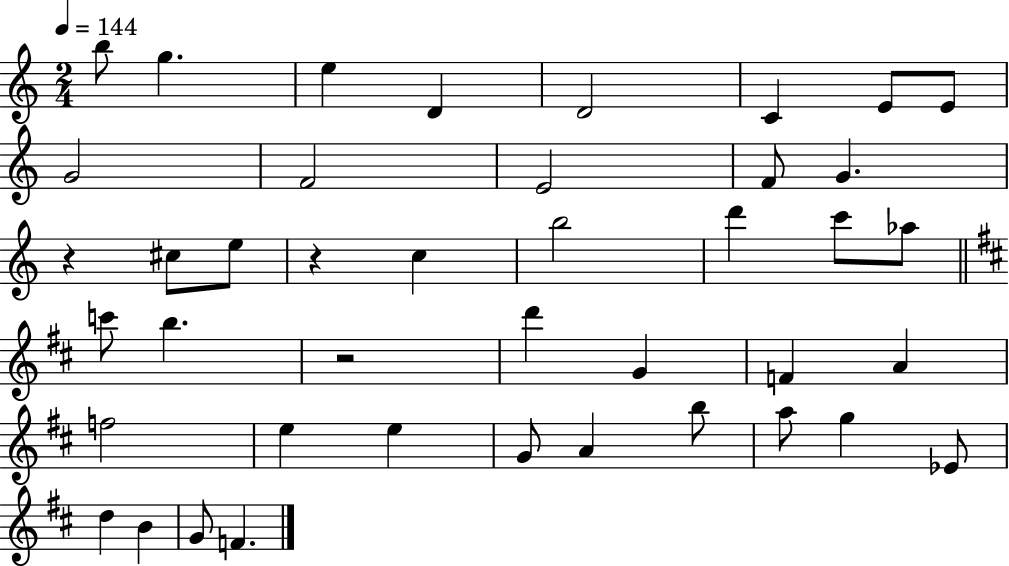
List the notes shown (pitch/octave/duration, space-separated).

B5/e G5/q. E5/q D4/q D4/h C4/q E4/e E4/e G4/h F4/h E4/h F4/e G4/q. R/q C#5/e E5/e R/q C5/q B5/h D6/q C6/e Ab5/e C6/e B5/q. R/h D6/q G4/q F4/q A4/q F5/h E5/q E5/q G4/e A4/q B5/e A5/e G5/q Eb4/e D5/q B4/q G4/e F4/q.